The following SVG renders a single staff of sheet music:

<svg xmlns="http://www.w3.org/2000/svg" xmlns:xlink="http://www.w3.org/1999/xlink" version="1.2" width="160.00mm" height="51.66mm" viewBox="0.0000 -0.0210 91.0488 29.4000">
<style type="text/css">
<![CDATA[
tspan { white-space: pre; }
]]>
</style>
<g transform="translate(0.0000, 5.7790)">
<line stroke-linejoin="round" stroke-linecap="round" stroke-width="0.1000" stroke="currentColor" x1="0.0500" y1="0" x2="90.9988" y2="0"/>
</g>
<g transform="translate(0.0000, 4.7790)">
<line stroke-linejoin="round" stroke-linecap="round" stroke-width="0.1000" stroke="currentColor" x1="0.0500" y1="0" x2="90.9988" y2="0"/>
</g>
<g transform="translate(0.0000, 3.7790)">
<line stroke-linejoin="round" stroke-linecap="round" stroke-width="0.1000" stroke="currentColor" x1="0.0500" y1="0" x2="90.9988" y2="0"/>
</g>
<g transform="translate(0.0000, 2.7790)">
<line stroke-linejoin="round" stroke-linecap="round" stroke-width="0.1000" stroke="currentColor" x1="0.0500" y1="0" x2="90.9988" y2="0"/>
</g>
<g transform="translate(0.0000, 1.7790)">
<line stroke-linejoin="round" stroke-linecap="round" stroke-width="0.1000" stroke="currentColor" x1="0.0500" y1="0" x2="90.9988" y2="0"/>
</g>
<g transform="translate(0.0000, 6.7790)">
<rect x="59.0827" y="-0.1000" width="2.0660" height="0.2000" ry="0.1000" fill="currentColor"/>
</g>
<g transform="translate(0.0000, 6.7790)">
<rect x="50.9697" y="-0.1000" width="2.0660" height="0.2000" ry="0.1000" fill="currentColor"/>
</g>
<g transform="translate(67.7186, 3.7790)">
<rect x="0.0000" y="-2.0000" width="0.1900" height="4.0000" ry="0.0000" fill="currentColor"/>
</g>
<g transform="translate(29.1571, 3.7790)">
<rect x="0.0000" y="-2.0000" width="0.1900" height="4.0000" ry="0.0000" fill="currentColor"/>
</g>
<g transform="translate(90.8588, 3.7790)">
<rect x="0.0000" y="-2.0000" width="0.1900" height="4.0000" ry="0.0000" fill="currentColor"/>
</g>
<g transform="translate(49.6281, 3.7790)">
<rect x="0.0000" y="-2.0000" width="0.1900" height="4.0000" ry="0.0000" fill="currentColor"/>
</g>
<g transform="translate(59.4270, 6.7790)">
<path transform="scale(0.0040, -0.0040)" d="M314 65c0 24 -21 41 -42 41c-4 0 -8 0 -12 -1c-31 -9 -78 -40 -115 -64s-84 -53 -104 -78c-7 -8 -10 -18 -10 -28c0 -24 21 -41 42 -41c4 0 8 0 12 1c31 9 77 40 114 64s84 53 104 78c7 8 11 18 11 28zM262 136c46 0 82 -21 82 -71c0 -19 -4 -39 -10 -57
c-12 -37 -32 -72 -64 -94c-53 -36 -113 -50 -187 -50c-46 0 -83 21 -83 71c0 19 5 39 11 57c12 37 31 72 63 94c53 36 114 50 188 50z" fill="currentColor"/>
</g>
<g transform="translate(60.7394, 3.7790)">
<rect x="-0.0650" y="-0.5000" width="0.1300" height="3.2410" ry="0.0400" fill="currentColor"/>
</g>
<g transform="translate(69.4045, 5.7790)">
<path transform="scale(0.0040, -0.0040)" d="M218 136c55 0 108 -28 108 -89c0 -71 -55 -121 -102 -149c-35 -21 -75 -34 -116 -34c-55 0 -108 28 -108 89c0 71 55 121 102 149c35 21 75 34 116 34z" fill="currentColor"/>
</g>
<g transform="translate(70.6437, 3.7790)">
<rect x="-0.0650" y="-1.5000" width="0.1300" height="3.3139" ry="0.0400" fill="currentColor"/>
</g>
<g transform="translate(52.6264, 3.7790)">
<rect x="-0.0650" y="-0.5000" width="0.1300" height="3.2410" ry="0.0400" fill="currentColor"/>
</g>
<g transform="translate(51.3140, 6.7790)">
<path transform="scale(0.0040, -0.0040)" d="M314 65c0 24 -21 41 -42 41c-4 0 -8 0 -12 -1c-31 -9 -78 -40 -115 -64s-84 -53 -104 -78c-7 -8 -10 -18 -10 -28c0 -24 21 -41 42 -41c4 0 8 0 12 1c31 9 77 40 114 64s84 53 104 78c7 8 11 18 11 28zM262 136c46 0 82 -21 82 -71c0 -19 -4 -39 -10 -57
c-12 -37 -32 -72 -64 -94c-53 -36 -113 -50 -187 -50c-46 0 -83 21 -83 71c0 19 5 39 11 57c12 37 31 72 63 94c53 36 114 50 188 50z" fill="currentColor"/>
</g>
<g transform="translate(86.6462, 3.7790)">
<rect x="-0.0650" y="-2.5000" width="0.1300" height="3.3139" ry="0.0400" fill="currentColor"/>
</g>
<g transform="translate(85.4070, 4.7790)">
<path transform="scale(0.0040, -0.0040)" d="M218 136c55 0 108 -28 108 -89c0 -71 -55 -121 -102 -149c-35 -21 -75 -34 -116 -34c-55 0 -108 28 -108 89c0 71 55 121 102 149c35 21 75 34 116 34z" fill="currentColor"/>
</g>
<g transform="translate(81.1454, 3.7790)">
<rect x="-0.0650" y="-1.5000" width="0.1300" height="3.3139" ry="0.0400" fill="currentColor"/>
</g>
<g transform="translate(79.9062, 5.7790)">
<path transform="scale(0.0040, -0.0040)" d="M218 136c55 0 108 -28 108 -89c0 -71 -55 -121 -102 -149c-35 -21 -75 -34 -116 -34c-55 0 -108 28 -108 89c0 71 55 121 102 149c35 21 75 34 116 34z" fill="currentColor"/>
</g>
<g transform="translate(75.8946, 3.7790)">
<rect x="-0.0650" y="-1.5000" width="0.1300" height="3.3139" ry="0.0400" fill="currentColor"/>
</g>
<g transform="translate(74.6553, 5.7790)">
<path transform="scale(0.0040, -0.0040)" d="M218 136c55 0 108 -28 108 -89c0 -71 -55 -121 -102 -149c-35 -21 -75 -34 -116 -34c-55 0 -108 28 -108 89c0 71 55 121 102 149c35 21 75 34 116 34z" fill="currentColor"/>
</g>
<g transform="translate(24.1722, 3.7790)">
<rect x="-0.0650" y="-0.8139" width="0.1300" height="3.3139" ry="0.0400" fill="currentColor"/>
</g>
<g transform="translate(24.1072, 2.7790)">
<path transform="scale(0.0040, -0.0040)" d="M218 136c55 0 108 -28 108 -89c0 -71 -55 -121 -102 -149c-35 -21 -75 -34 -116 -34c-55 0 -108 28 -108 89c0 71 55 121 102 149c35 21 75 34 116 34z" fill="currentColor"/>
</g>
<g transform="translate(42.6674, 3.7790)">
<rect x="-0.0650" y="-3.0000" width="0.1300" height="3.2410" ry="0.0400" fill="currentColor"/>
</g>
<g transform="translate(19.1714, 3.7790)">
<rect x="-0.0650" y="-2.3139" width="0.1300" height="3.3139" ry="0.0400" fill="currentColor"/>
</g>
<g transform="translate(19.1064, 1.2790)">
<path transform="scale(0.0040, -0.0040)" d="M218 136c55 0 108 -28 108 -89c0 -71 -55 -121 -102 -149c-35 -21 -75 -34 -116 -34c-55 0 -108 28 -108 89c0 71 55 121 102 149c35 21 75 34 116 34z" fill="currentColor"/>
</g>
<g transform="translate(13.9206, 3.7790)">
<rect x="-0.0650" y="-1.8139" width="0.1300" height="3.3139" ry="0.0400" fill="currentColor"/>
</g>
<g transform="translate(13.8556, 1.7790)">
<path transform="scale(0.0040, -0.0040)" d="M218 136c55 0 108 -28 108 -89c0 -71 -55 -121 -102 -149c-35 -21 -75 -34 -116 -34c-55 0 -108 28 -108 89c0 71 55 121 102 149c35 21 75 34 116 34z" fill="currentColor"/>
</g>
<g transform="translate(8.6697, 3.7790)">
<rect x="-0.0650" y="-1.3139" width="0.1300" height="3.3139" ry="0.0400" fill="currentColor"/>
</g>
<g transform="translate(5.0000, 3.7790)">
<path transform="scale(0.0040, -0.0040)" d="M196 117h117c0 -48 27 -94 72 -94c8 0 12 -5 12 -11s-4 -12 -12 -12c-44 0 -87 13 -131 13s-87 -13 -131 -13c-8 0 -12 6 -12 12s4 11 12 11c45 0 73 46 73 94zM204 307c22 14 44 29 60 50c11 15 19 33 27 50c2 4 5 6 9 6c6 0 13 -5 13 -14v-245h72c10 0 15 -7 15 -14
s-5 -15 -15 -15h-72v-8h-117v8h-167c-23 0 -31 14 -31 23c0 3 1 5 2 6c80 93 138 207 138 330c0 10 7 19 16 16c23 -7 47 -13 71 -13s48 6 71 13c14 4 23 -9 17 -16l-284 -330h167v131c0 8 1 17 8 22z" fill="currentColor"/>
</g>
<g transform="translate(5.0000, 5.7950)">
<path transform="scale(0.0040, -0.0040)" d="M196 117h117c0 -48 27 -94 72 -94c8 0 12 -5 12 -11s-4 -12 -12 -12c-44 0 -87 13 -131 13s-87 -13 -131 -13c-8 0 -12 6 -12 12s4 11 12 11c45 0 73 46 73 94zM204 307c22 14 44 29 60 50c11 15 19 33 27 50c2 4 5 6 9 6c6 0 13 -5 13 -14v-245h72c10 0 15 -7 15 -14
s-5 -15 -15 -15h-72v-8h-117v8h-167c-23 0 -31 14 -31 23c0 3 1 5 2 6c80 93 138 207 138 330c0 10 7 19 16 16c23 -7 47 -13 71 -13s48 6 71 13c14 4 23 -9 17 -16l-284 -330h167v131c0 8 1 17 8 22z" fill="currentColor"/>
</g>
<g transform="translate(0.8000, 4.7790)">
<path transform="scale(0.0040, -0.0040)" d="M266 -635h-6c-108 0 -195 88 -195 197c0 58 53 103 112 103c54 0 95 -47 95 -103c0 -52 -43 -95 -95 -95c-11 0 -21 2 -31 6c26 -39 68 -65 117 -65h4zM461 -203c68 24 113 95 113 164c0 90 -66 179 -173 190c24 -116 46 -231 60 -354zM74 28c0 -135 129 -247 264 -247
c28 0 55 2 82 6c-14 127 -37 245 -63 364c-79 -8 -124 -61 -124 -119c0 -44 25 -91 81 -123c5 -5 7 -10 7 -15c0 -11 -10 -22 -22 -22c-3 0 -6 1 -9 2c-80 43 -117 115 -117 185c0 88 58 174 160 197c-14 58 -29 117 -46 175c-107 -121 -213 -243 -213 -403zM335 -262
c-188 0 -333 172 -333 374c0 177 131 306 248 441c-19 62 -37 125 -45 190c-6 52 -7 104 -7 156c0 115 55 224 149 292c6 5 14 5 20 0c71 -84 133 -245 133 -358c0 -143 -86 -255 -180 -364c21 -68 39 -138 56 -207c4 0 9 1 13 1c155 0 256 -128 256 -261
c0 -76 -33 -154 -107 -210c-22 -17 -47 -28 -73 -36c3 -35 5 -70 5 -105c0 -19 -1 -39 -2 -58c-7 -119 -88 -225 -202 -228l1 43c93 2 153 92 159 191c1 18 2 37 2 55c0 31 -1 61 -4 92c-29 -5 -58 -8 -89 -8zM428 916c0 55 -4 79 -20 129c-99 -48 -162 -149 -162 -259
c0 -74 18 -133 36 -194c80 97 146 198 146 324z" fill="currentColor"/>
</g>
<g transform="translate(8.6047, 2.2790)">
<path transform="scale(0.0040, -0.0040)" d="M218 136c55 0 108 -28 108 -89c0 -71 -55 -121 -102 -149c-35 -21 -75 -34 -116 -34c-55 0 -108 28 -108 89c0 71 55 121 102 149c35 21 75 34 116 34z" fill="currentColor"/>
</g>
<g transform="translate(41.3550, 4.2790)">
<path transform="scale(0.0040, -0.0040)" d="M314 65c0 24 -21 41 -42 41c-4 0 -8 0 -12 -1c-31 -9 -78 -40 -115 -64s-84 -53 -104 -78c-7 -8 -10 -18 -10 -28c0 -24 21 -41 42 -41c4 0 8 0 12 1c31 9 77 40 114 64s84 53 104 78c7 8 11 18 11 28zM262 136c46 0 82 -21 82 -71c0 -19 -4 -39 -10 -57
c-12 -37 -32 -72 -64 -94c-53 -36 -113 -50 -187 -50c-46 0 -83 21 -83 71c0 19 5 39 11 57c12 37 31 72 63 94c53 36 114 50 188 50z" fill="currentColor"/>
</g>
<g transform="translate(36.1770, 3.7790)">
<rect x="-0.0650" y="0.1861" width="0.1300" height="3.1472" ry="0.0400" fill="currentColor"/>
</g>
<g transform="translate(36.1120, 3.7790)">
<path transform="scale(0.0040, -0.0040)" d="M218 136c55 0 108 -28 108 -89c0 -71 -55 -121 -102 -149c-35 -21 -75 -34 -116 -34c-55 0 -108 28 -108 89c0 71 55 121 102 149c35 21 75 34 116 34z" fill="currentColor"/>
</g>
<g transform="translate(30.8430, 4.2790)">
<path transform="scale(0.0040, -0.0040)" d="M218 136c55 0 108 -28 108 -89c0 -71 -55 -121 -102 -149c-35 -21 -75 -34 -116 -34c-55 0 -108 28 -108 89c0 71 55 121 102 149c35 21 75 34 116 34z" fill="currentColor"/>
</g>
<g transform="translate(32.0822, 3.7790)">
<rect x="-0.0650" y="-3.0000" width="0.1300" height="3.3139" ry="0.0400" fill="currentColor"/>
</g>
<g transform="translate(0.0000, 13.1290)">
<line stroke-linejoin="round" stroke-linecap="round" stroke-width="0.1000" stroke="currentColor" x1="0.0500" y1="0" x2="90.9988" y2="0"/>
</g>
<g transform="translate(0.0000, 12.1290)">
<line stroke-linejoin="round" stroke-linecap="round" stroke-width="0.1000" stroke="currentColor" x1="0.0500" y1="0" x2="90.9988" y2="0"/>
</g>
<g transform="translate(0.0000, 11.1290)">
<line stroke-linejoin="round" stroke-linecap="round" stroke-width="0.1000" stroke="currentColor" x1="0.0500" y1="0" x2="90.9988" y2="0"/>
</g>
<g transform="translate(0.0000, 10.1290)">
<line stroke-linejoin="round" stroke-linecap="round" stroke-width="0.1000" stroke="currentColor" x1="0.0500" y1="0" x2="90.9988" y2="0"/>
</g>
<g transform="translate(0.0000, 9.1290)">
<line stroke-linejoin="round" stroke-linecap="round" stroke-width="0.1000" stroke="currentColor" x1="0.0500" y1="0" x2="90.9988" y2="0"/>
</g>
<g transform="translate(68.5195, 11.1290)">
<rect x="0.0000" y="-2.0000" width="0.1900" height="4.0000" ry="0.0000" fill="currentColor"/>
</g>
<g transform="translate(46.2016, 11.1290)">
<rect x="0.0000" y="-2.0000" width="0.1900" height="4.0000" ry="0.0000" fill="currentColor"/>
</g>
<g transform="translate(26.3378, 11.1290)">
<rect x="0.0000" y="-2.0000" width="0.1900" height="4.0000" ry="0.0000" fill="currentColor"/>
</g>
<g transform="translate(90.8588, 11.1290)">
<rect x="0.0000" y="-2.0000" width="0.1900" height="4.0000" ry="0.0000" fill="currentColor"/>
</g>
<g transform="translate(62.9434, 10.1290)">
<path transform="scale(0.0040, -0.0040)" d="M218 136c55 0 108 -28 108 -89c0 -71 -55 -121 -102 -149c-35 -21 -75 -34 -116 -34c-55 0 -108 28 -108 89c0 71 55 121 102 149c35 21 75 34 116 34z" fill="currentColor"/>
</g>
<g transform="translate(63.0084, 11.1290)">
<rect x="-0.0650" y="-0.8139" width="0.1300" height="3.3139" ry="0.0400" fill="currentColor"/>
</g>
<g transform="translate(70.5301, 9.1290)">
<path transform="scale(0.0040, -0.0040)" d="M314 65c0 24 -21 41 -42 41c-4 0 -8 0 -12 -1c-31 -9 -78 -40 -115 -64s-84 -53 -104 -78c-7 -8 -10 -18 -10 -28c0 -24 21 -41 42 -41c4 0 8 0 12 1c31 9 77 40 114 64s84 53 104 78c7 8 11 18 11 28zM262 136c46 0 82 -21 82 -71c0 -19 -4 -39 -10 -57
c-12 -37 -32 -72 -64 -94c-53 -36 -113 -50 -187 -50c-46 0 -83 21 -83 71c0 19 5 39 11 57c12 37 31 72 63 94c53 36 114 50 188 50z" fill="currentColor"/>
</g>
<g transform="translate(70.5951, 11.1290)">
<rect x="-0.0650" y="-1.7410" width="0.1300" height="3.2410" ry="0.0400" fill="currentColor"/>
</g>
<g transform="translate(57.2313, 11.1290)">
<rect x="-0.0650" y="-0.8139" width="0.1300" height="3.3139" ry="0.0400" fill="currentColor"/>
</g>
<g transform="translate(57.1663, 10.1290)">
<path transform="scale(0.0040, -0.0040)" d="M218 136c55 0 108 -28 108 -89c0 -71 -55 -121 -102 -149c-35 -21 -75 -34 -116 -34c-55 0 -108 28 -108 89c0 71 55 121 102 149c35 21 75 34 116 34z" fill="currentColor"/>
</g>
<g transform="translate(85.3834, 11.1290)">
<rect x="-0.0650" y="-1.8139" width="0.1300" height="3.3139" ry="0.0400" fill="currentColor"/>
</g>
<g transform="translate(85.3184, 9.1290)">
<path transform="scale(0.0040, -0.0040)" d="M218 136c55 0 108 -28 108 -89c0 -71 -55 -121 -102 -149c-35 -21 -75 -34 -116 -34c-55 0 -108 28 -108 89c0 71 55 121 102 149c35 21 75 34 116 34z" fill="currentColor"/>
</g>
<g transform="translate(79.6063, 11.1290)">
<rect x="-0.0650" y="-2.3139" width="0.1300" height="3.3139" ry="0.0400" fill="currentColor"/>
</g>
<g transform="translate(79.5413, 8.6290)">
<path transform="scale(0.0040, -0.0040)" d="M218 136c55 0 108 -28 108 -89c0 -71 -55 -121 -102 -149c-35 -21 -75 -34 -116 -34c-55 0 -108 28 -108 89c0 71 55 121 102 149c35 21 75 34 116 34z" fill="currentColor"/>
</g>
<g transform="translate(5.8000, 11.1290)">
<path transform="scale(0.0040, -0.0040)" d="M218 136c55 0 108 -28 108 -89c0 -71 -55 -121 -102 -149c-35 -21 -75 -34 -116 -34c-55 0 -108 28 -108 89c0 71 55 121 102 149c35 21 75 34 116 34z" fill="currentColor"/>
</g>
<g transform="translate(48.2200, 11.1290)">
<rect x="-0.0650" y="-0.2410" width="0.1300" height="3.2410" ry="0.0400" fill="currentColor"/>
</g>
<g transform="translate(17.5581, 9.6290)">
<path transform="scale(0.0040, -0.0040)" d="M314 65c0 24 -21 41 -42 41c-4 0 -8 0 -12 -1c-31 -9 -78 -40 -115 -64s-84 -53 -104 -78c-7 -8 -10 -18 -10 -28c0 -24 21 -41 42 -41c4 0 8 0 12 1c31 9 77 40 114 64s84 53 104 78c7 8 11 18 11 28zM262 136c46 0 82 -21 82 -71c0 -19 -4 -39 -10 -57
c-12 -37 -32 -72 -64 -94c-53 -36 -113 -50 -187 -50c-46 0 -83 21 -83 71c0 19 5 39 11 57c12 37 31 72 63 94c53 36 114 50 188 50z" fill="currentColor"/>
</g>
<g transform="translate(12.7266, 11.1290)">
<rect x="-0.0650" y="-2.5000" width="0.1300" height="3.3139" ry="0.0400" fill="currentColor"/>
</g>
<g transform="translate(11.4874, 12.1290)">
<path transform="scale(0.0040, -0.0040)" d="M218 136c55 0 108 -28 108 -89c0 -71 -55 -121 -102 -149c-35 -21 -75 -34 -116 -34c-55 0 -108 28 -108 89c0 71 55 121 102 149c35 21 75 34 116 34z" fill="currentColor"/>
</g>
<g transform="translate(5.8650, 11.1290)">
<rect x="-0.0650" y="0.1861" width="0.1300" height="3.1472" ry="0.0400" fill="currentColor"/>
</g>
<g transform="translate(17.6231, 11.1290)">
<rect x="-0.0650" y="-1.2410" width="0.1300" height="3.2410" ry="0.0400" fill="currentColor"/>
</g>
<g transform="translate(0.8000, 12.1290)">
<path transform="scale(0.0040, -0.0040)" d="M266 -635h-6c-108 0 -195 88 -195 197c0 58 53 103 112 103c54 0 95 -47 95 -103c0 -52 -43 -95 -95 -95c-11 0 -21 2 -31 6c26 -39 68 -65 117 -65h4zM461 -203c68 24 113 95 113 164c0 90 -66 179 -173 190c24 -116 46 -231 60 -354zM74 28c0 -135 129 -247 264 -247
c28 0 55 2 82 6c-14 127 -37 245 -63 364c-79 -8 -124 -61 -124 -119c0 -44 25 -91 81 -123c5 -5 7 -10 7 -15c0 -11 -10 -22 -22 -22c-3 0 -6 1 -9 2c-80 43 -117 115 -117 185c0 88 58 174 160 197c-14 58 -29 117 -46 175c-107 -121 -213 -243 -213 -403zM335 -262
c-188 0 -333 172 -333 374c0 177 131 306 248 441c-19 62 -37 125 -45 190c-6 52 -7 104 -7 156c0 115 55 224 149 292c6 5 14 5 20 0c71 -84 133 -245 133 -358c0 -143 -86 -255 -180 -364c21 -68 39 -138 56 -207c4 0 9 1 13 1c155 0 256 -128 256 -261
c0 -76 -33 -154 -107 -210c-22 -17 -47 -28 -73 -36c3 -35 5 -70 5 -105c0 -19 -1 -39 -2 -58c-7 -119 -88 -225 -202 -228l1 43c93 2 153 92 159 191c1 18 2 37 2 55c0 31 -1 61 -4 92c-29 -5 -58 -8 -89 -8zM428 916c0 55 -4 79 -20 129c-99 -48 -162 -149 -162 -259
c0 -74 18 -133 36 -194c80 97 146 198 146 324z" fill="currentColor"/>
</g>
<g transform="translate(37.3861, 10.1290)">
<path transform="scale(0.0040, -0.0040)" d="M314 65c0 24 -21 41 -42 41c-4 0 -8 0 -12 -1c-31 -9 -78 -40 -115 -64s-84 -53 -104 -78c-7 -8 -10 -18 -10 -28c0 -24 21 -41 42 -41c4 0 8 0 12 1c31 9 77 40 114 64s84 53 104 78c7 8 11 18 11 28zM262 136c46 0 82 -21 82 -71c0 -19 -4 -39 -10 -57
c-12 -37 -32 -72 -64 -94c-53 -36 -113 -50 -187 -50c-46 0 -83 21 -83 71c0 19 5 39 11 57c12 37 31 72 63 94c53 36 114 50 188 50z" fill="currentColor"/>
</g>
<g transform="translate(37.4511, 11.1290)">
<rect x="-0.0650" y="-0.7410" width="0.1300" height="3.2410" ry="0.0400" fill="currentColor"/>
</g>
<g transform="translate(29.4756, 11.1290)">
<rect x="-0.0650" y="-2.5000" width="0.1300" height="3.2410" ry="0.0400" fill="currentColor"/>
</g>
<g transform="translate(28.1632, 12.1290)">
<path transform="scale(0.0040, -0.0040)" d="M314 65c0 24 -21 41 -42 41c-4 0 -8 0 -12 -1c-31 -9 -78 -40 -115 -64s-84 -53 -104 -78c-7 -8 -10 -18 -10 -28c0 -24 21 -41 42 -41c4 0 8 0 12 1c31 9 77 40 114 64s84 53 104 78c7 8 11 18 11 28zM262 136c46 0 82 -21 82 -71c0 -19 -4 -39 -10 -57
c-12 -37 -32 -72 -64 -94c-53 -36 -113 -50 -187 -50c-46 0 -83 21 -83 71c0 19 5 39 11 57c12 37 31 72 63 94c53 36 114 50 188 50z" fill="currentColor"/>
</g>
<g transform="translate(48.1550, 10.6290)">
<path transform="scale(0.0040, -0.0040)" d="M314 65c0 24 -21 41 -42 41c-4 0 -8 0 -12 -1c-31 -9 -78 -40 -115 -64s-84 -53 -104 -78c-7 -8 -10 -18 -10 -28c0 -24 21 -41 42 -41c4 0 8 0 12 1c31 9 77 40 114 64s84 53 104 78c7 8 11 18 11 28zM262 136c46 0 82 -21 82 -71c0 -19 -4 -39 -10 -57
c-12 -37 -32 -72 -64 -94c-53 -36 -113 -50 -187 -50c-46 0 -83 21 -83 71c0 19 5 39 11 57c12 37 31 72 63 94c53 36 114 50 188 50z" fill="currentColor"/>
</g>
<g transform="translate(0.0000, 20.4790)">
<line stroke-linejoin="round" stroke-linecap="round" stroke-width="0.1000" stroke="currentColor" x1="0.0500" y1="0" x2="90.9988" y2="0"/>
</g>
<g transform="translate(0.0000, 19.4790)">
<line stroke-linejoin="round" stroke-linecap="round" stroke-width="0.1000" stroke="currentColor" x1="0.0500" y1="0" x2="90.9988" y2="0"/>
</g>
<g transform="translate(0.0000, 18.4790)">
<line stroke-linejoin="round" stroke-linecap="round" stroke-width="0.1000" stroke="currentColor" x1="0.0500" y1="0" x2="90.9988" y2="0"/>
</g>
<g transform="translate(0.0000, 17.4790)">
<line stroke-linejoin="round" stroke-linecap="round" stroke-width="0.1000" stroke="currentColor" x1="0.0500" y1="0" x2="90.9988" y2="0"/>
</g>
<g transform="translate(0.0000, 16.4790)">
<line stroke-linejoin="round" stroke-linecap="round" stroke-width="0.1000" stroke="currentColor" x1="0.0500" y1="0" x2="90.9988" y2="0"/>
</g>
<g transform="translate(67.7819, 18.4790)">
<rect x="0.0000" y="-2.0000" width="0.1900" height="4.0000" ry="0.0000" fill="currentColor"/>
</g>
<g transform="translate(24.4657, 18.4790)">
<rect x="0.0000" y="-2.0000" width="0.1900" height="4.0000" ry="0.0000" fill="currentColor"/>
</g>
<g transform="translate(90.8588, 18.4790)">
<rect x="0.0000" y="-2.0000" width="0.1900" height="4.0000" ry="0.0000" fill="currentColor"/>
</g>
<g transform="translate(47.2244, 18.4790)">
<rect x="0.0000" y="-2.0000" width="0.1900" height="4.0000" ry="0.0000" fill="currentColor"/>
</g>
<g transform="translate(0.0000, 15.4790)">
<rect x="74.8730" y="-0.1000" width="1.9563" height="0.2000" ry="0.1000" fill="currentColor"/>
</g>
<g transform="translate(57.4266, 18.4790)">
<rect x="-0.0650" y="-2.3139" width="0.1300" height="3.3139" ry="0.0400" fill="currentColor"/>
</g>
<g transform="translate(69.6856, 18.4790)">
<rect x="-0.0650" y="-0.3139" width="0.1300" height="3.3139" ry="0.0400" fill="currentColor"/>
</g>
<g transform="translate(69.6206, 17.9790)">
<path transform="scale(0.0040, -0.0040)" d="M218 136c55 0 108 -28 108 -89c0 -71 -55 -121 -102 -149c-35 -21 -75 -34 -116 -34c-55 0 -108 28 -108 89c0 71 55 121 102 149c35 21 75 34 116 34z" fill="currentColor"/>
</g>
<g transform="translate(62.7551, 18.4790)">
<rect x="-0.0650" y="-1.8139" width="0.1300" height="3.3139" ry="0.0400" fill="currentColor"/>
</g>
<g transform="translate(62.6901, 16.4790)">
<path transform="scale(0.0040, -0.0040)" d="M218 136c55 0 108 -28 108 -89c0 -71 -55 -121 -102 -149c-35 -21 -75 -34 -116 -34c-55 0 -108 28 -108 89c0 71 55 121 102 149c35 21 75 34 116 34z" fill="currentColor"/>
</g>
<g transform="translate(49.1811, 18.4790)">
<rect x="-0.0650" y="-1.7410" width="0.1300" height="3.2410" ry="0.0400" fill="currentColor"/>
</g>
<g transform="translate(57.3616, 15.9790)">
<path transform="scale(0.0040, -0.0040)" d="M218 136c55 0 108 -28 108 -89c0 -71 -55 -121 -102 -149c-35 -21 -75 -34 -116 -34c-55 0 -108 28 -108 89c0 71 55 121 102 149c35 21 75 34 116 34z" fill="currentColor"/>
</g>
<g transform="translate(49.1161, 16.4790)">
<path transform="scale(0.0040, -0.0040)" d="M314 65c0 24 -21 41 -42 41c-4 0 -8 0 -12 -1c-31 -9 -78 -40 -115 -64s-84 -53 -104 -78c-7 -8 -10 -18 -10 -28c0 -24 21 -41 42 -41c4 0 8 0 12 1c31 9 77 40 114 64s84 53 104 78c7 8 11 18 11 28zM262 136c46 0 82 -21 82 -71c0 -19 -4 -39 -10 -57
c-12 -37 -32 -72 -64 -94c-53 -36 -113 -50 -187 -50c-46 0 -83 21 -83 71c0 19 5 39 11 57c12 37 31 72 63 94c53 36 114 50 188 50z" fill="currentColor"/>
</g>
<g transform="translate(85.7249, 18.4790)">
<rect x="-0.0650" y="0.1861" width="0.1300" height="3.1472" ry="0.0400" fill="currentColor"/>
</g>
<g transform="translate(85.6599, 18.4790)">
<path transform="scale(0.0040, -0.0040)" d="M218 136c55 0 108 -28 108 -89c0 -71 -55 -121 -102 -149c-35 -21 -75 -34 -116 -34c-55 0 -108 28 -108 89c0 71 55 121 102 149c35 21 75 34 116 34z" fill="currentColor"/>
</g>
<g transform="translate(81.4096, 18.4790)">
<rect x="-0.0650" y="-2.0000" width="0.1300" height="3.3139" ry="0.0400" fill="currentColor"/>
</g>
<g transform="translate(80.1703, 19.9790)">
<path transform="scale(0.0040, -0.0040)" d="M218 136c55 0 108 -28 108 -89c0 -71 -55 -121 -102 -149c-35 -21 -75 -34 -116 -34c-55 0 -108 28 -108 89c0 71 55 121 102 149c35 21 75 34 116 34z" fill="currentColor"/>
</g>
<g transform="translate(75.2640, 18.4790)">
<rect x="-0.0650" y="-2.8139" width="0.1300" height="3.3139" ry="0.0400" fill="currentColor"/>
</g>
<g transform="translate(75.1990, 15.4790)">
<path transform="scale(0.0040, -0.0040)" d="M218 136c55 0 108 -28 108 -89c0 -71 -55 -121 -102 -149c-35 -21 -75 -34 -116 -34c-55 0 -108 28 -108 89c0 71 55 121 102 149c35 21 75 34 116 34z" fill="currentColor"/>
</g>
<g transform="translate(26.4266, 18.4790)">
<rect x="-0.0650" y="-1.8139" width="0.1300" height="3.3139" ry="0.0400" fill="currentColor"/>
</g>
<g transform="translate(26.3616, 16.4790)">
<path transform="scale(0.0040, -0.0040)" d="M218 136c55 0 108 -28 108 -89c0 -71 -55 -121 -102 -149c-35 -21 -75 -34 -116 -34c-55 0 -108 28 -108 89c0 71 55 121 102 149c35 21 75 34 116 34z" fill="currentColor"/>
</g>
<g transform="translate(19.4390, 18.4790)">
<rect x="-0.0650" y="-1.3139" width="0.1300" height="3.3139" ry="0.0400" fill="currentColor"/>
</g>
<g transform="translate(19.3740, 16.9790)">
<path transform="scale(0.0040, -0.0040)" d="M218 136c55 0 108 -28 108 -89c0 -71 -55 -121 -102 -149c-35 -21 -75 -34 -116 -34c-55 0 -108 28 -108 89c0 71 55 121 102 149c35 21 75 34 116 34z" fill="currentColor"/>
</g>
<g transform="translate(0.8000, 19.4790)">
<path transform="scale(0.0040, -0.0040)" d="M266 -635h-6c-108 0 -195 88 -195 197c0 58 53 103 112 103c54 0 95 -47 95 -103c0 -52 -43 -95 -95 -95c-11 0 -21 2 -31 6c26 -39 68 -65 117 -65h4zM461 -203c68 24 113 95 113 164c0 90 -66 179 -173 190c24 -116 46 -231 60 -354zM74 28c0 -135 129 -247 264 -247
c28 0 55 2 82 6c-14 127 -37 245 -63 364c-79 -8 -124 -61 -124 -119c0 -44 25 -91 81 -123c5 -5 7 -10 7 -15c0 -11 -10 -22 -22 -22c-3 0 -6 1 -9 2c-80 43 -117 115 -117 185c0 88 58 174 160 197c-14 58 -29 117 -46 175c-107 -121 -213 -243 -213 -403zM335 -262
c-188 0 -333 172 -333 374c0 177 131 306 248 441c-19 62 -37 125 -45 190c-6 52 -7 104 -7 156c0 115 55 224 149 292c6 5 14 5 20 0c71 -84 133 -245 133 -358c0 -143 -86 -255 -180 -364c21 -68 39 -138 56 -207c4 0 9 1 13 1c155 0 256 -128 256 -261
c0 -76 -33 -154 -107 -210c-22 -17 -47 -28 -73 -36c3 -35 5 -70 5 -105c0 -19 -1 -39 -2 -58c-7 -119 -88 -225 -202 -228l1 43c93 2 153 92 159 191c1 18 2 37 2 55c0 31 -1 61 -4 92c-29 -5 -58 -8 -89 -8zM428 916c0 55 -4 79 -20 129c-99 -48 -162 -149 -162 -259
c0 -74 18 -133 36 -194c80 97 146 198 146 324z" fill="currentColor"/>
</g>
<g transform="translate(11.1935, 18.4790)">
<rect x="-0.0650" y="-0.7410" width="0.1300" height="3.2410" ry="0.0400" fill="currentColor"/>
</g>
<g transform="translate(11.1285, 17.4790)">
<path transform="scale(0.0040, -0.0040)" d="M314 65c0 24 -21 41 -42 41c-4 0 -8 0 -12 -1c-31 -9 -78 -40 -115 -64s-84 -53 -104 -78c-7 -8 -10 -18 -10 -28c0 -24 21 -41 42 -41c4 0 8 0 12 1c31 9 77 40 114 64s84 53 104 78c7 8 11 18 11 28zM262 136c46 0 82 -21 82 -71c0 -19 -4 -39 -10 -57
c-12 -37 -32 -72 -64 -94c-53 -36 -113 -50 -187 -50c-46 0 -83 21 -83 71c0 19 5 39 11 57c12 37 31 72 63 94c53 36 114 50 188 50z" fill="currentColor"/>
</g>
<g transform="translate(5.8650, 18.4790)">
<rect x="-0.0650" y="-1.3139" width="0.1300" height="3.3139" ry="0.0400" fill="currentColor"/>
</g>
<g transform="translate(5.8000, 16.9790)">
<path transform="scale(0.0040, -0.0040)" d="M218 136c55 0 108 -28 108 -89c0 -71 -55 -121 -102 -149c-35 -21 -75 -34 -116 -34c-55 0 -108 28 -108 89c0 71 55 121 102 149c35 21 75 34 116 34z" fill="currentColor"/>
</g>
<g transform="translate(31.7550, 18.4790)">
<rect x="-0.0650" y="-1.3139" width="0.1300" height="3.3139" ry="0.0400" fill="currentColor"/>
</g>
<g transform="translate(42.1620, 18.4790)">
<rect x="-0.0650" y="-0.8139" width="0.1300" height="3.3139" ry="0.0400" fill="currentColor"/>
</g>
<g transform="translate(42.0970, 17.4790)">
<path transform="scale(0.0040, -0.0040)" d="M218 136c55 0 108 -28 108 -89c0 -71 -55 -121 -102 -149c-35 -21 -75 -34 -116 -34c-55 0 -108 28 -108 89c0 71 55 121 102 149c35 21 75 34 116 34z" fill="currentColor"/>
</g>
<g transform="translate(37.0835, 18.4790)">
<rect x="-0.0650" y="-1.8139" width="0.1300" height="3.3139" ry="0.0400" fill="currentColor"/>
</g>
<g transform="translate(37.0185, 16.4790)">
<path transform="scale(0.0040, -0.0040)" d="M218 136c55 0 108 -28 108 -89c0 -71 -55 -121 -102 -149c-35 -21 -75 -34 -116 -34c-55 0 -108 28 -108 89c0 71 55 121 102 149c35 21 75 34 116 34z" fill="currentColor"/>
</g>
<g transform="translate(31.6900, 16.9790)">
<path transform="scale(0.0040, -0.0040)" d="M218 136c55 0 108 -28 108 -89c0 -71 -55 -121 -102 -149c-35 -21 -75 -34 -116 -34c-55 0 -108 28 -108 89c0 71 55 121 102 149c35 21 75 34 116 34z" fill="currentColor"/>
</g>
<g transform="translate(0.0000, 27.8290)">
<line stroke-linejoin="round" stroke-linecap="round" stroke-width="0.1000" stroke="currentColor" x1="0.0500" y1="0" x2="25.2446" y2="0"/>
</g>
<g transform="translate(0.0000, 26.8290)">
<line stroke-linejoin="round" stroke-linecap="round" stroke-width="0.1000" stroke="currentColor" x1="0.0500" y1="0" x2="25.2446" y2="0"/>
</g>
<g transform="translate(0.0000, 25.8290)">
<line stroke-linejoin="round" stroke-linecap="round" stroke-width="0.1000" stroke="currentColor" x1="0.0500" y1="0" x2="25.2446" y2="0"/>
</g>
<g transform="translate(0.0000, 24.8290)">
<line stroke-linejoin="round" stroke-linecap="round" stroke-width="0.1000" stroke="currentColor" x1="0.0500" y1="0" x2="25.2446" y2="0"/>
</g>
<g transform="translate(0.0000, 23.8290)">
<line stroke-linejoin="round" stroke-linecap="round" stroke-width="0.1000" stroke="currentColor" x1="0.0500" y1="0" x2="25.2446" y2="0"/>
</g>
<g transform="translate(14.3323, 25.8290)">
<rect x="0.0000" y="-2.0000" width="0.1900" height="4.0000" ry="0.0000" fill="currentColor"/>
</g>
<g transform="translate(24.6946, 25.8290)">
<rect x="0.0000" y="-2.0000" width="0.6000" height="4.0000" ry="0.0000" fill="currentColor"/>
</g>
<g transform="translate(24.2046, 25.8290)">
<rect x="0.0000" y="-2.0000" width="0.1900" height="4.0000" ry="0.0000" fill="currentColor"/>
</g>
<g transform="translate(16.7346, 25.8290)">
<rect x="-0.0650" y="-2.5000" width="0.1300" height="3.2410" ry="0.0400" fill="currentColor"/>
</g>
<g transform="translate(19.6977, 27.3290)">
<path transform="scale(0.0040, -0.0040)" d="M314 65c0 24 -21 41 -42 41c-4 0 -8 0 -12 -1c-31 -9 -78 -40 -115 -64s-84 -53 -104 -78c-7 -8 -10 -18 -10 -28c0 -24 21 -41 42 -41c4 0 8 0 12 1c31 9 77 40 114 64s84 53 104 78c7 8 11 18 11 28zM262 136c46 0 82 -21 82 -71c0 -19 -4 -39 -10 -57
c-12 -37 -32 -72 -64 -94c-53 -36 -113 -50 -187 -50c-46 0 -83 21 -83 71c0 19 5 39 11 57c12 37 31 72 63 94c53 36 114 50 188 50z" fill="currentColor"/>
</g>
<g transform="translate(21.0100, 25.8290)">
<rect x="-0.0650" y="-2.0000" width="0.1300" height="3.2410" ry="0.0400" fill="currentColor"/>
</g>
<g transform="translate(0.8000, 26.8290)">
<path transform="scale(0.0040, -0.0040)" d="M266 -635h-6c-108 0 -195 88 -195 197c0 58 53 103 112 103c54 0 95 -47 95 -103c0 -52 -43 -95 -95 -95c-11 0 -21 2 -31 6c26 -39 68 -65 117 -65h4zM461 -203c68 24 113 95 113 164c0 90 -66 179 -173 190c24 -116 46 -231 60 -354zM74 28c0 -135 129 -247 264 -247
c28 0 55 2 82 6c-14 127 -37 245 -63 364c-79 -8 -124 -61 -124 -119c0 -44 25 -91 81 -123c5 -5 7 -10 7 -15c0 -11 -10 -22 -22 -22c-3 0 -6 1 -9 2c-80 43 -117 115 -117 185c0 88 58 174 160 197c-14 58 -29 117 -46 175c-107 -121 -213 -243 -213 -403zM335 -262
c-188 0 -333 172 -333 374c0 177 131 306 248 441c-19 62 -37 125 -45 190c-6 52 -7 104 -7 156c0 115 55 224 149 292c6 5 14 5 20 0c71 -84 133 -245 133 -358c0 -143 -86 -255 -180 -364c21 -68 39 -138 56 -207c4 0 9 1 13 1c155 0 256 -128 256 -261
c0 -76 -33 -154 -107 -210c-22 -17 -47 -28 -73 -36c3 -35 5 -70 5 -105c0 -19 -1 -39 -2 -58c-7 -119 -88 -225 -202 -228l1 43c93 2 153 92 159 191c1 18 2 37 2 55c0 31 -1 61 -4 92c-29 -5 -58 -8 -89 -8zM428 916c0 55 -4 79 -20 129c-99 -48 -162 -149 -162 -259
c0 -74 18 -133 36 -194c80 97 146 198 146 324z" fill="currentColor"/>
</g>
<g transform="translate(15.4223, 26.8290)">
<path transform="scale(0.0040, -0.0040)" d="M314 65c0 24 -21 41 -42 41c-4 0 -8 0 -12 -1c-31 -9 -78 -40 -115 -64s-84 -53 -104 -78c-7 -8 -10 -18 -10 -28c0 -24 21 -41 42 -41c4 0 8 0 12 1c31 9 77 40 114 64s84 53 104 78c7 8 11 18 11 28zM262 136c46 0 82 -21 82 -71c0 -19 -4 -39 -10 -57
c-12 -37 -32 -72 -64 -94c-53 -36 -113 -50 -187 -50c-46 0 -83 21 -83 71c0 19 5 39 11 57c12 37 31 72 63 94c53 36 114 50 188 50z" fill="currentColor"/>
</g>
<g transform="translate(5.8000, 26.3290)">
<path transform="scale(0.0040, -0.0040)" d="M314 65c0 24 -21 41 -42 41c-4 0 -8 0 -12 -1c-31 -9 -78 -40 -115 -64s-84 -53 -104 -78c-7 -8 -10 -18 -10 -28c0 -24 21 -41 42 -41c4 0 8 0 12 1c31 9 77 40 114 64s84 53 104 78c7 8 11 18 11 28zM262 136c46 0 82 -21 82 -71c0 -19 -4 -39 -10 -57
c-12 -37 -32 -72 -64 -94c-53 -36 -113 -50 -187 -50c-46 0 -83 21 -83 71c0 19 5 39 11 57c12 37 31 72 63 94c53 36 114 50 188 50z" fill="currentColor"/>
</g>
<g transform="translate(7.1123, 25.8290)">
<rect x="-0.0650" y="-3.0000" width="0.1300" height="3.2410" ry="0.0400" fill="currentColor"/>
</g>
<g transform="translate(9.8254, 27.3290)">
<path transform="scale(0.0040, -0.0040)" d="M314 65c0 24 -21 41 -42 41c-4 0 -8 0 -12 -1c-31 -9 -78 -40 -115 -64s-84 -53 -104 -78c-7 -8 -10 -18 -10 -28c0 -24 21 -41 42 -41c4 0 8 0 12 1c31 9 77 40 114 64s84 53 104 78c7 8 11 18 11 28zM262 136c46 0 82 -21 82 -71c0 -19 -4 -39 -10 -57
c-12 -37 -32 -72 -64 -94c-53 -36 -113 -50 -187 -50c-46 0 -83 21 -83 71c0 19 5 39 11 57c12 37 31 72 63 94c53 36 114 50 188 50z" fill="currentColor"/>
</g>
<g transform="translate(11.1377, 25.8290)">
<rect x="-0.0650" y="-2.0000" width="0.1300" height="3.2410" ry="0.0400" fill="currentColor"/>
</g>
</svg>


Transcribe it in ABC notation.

X:1
T:
M:4/4
L:1/8
K:C
e2 f2 g2 d2 | A2 B2 A4 | C4 C4 | E2 E2 E2 G2 |
B2 G2 e4 | G4 d4 | c4 d2 d2 | f4 g2 f2 |
e2 d4 e2 | f2 e2 f2 d2 | f4 g2 f2 | c2 a2 F2 B2 |
A4 F4 | G4 F4 |]